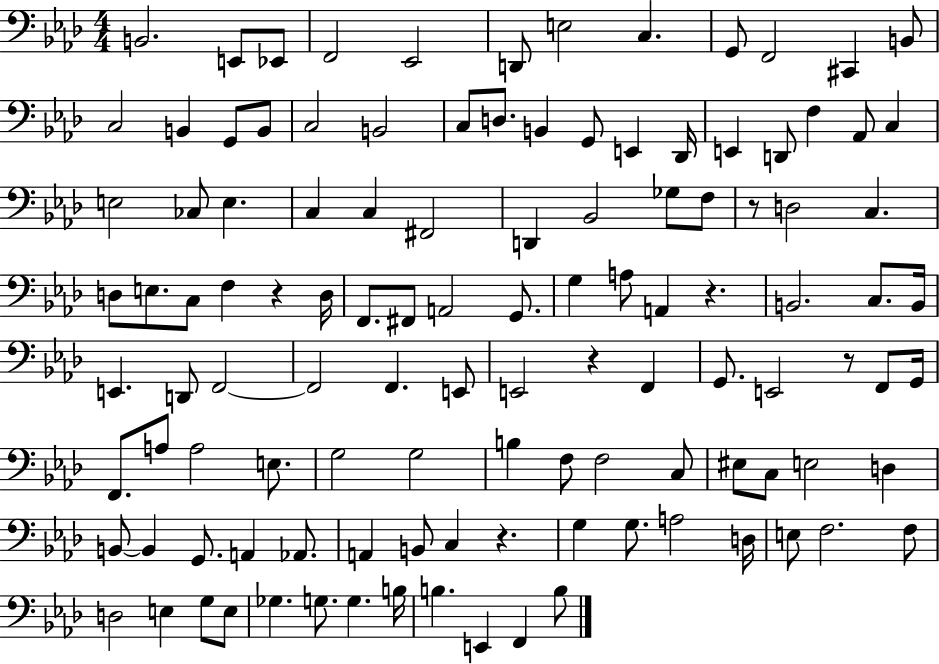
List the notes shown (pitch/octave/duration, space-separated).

B2/h. E2/e Eb2/e F2/h Eb2/h D2/e E3/h C3/q. G2/e F2/h C#2/q B2/e C3/h B2/q G2/e B2/e C3/h B2/h C3/e D3/e. B2/q G2/e E2/q Db2/s E2/q D2/e F3/q Ab2/e C3/q E3/h Cb3/e E3/q. C3/q C3/q F#2/h D2/q Bb2/h Gb3/e F3/e R/e D3/h C3/q. D3/e E3/e. C3/e F3/q R/q D3/s F2/e. F#2/e A2/h G2/e. G3/q A3/e A2/q R/q. B2/h. C3/e. B2/s E2/q. D2/e F2/h F2/h F2/q. E2/e E2/h R/q F2/q G2/e. E2/h R/e F2/e G2/s F2/e. A3/e A3/h E3/e. G3/h G3/h B3/q F3/e F3/h C3/e E#3/e C3/e E3/h D3/q B2/e B2/q G2/e. A2/q Ab2/e. A2/q B2/e C3/q R/q. G3/q G3/e. A3/h D3/s E3/e F3/h. F3/e D3/h E3/q G3/e E3/e Gb3/q. G3/e. G3/q. B3/s B3/q. E2/q F2/q B3/e